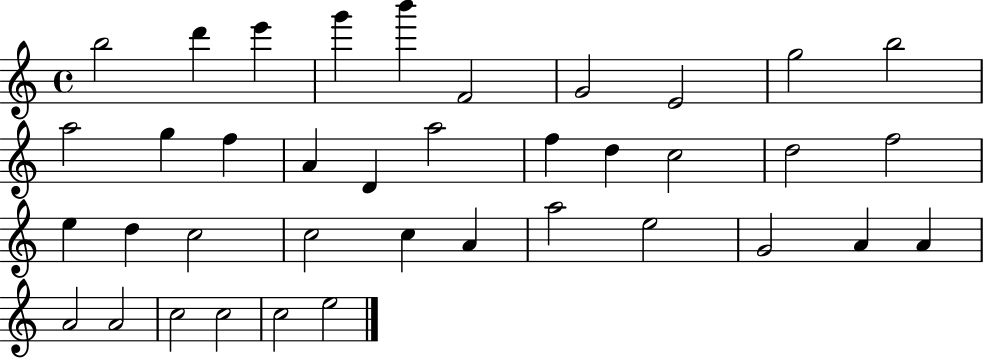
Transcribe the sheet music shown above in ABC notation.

X:1
T:
M:C
L:1/8
K:C
b4 d'2 e'2 | g'2 b'2 F4 | G4 E4 | g4 b4 |
a4 g2 f2 | A2 D2 a4 | f2 d2 c4 | d4 f4 |
e2 d2 c4 | c4 c2 A2 | a4 e4 | G4 A2 A2 |
A4 A4 | c4 c4 | c4 e4 |]